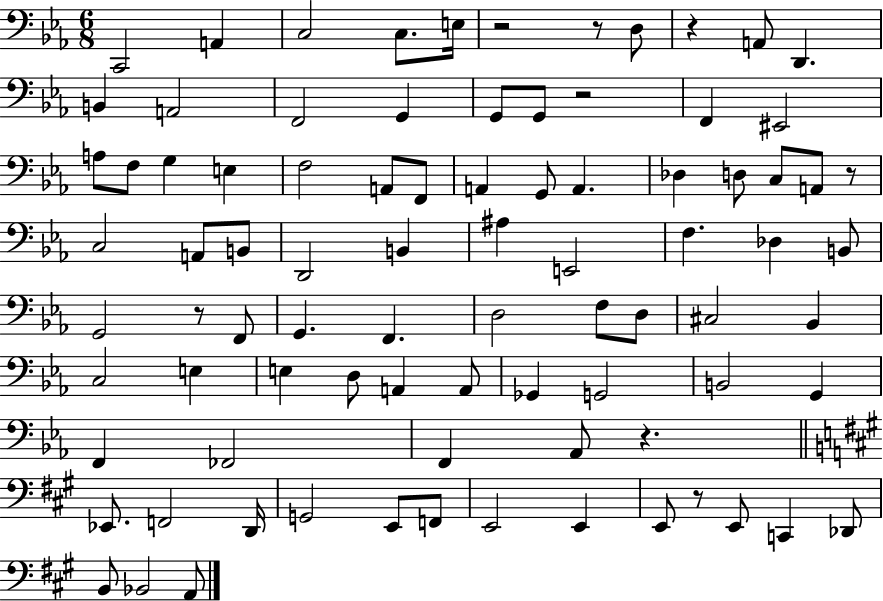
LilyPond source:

{
  \clef bass
  \numericTimeSignature
  \time 6/8
  \key ees \major
  c,2 a,4 | c2 c8. e16 | r2 r8 d8 | r4 a,8 d,4. | \break b,4 a,2 | f,2 g,4 | g,8 g,8 r2 | f,4 eis,2 | \break a8 f8 g4 e4 | f2 a,8 f,8 | a,4 g,8 a,4. | des4 d8 c8 a,8 r8 | \break c2 a,8 b,8 | d,2 b,4 | ais4 e,2 | f4. des4 b,8 | \break g,2 r8 f,8 | g,4. f,4. | d2 f8 d8 | cis2 bes,4 | \break c2 e4 | e4 d8 a,4 a,8 | ges,4 g,2 | b,2 g,4 | \break f,4 fes,2 | f,4 aes,8 r4. | \bar "||" \break \key a \major ees,8. f,2 d,16 | g,2 e,8 f,8 | e,2 e,4 | e,8 r8 e,8 c,4 des,8 | \break b,8 bes,2 a,8 | \bar "|."
}